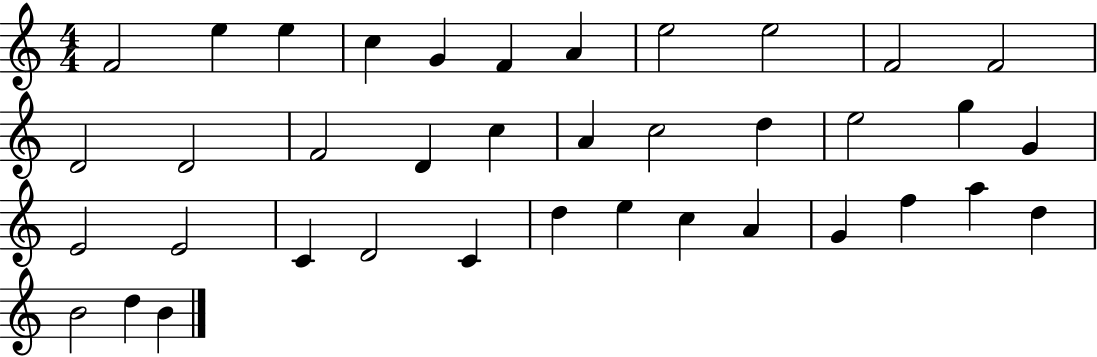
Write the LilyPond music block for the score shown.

{
  \clef treble
  \numericTimeSignature
  \time 4/4
  \key c \major
  f'2 e''4 e''4 | c''4 g'4 f'4 a'4 | e''2 e''2 | f'2 f'2 | \break d'2 d'2 | f'2 d'4 c''4 | a'4 c''2 d''4 | e''2 g''4 g'4 | \break e'2 e'2 | c'4 d'2 c'4 | d''4 e''4 c''4 a'4 | g'4 f''4 a''4 d''4 | \break b'2 d''4 b'4 | \bar "|."
}